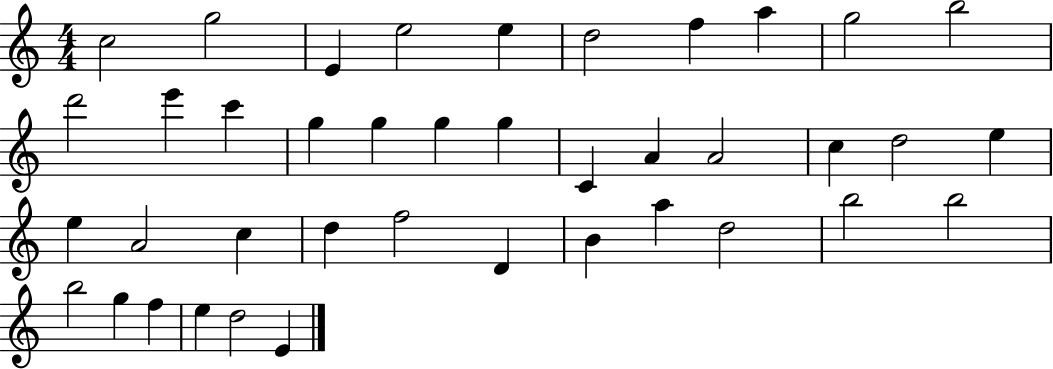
{
  \clef treble
  \numericTimeSignature
  \time 4/4
  \key c \major
  c''2 g''2 | e'4 e''2 e''4 | d''2 f''4 a''4 | g''2 b''2 | \break d'''2 e'''4 c'''4 | g''4 g''4 g''4 g''4 | c'4 a'4 a'2 | c''4 d''2 e''4 | \break e''4 a'2 c''4 | d''4 f''2 d'4 | b'4 a''4 d''2 | b''2 b''2 | \break b''2 g''4 f''4 | e''4 d''2 e'4 | \bar "|."
}